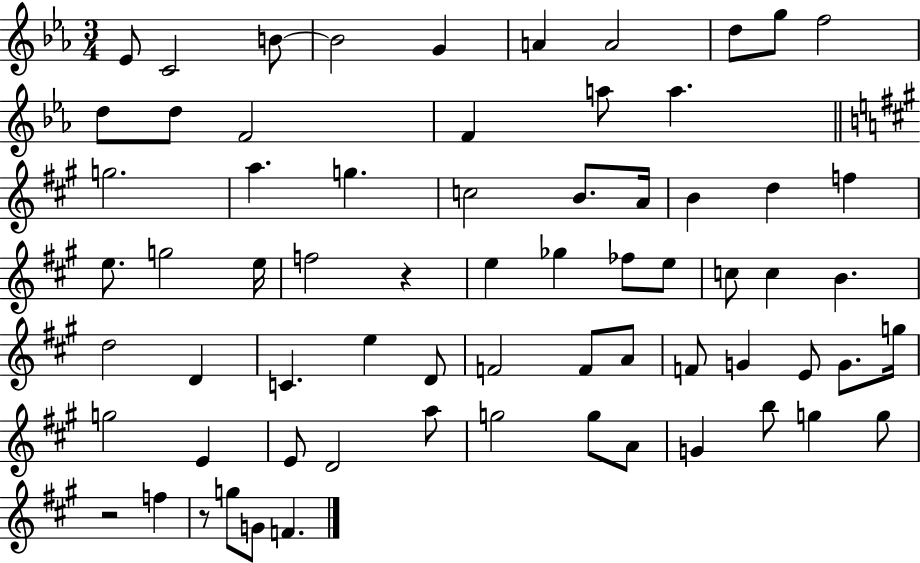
{
  \clef treble
  \numericTimeSignature
  \time 3/4
  \key ees \major
  ees'8 c'2 b'8~ | b'2 g'4 | a'4 a'2 | d''8 g''8 f''2 | \break d''8 d''8 f'2 | f'4 a''8 a''4. | \bar "||" \break \key a \major g''2. | a''4. g''4. | c''2 b'8. a'16 | b'4 d''4 f''4 | \break e''8. g''2 e''16 | f''2 r4 | e''4 ges''4 fes''8 e''8 | c''8 c''4 b'4. | \break d''2 d'4 | c'4. e''4 d'8 | f'2 f'8 a'8 | f'8 g'4 e'8 g'8. g''16 | \break g''2 e'4 | e'8 d'2 a''8 | g''2 g''8 a'8 | g'4 b''8 g''4 g''8 | \break r2 f''4 | r8 g''8 g'8 f'4. | \bar "|."
}